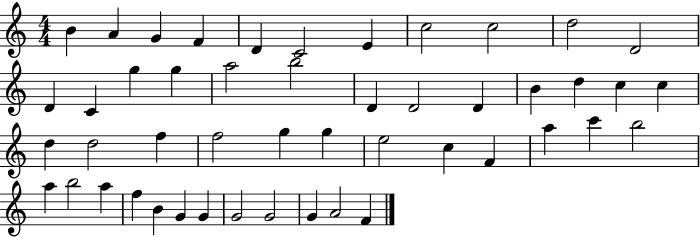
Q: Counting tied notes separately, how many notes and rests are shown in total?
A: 48